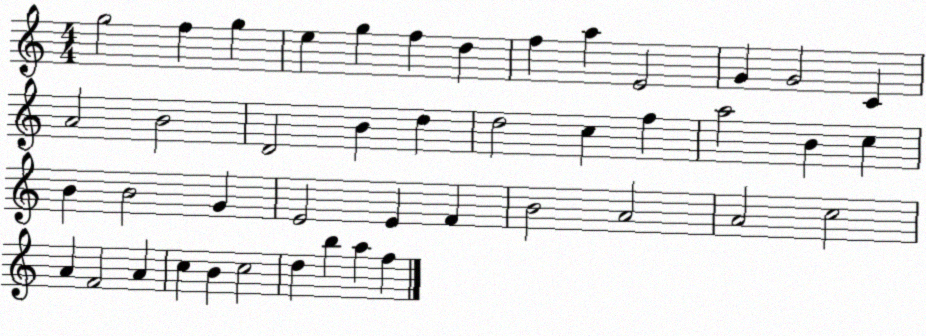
X:1
T:
M:4/4
L:1/8
K:C
g4 f2 g2 | e2 g2 f2 d2 | f2 a2 E4 | G2 G4 C2 |
A4 B4 | D4 B2 d2 | d4 c2 f2 | a4 B2 c2 |
B2 B4 G2 | E4 E2 F2 | B4 A4 | A4 c4 |
A2 F4 A2 | c2 B2 c4 | d2 b2 a2 f2 |]